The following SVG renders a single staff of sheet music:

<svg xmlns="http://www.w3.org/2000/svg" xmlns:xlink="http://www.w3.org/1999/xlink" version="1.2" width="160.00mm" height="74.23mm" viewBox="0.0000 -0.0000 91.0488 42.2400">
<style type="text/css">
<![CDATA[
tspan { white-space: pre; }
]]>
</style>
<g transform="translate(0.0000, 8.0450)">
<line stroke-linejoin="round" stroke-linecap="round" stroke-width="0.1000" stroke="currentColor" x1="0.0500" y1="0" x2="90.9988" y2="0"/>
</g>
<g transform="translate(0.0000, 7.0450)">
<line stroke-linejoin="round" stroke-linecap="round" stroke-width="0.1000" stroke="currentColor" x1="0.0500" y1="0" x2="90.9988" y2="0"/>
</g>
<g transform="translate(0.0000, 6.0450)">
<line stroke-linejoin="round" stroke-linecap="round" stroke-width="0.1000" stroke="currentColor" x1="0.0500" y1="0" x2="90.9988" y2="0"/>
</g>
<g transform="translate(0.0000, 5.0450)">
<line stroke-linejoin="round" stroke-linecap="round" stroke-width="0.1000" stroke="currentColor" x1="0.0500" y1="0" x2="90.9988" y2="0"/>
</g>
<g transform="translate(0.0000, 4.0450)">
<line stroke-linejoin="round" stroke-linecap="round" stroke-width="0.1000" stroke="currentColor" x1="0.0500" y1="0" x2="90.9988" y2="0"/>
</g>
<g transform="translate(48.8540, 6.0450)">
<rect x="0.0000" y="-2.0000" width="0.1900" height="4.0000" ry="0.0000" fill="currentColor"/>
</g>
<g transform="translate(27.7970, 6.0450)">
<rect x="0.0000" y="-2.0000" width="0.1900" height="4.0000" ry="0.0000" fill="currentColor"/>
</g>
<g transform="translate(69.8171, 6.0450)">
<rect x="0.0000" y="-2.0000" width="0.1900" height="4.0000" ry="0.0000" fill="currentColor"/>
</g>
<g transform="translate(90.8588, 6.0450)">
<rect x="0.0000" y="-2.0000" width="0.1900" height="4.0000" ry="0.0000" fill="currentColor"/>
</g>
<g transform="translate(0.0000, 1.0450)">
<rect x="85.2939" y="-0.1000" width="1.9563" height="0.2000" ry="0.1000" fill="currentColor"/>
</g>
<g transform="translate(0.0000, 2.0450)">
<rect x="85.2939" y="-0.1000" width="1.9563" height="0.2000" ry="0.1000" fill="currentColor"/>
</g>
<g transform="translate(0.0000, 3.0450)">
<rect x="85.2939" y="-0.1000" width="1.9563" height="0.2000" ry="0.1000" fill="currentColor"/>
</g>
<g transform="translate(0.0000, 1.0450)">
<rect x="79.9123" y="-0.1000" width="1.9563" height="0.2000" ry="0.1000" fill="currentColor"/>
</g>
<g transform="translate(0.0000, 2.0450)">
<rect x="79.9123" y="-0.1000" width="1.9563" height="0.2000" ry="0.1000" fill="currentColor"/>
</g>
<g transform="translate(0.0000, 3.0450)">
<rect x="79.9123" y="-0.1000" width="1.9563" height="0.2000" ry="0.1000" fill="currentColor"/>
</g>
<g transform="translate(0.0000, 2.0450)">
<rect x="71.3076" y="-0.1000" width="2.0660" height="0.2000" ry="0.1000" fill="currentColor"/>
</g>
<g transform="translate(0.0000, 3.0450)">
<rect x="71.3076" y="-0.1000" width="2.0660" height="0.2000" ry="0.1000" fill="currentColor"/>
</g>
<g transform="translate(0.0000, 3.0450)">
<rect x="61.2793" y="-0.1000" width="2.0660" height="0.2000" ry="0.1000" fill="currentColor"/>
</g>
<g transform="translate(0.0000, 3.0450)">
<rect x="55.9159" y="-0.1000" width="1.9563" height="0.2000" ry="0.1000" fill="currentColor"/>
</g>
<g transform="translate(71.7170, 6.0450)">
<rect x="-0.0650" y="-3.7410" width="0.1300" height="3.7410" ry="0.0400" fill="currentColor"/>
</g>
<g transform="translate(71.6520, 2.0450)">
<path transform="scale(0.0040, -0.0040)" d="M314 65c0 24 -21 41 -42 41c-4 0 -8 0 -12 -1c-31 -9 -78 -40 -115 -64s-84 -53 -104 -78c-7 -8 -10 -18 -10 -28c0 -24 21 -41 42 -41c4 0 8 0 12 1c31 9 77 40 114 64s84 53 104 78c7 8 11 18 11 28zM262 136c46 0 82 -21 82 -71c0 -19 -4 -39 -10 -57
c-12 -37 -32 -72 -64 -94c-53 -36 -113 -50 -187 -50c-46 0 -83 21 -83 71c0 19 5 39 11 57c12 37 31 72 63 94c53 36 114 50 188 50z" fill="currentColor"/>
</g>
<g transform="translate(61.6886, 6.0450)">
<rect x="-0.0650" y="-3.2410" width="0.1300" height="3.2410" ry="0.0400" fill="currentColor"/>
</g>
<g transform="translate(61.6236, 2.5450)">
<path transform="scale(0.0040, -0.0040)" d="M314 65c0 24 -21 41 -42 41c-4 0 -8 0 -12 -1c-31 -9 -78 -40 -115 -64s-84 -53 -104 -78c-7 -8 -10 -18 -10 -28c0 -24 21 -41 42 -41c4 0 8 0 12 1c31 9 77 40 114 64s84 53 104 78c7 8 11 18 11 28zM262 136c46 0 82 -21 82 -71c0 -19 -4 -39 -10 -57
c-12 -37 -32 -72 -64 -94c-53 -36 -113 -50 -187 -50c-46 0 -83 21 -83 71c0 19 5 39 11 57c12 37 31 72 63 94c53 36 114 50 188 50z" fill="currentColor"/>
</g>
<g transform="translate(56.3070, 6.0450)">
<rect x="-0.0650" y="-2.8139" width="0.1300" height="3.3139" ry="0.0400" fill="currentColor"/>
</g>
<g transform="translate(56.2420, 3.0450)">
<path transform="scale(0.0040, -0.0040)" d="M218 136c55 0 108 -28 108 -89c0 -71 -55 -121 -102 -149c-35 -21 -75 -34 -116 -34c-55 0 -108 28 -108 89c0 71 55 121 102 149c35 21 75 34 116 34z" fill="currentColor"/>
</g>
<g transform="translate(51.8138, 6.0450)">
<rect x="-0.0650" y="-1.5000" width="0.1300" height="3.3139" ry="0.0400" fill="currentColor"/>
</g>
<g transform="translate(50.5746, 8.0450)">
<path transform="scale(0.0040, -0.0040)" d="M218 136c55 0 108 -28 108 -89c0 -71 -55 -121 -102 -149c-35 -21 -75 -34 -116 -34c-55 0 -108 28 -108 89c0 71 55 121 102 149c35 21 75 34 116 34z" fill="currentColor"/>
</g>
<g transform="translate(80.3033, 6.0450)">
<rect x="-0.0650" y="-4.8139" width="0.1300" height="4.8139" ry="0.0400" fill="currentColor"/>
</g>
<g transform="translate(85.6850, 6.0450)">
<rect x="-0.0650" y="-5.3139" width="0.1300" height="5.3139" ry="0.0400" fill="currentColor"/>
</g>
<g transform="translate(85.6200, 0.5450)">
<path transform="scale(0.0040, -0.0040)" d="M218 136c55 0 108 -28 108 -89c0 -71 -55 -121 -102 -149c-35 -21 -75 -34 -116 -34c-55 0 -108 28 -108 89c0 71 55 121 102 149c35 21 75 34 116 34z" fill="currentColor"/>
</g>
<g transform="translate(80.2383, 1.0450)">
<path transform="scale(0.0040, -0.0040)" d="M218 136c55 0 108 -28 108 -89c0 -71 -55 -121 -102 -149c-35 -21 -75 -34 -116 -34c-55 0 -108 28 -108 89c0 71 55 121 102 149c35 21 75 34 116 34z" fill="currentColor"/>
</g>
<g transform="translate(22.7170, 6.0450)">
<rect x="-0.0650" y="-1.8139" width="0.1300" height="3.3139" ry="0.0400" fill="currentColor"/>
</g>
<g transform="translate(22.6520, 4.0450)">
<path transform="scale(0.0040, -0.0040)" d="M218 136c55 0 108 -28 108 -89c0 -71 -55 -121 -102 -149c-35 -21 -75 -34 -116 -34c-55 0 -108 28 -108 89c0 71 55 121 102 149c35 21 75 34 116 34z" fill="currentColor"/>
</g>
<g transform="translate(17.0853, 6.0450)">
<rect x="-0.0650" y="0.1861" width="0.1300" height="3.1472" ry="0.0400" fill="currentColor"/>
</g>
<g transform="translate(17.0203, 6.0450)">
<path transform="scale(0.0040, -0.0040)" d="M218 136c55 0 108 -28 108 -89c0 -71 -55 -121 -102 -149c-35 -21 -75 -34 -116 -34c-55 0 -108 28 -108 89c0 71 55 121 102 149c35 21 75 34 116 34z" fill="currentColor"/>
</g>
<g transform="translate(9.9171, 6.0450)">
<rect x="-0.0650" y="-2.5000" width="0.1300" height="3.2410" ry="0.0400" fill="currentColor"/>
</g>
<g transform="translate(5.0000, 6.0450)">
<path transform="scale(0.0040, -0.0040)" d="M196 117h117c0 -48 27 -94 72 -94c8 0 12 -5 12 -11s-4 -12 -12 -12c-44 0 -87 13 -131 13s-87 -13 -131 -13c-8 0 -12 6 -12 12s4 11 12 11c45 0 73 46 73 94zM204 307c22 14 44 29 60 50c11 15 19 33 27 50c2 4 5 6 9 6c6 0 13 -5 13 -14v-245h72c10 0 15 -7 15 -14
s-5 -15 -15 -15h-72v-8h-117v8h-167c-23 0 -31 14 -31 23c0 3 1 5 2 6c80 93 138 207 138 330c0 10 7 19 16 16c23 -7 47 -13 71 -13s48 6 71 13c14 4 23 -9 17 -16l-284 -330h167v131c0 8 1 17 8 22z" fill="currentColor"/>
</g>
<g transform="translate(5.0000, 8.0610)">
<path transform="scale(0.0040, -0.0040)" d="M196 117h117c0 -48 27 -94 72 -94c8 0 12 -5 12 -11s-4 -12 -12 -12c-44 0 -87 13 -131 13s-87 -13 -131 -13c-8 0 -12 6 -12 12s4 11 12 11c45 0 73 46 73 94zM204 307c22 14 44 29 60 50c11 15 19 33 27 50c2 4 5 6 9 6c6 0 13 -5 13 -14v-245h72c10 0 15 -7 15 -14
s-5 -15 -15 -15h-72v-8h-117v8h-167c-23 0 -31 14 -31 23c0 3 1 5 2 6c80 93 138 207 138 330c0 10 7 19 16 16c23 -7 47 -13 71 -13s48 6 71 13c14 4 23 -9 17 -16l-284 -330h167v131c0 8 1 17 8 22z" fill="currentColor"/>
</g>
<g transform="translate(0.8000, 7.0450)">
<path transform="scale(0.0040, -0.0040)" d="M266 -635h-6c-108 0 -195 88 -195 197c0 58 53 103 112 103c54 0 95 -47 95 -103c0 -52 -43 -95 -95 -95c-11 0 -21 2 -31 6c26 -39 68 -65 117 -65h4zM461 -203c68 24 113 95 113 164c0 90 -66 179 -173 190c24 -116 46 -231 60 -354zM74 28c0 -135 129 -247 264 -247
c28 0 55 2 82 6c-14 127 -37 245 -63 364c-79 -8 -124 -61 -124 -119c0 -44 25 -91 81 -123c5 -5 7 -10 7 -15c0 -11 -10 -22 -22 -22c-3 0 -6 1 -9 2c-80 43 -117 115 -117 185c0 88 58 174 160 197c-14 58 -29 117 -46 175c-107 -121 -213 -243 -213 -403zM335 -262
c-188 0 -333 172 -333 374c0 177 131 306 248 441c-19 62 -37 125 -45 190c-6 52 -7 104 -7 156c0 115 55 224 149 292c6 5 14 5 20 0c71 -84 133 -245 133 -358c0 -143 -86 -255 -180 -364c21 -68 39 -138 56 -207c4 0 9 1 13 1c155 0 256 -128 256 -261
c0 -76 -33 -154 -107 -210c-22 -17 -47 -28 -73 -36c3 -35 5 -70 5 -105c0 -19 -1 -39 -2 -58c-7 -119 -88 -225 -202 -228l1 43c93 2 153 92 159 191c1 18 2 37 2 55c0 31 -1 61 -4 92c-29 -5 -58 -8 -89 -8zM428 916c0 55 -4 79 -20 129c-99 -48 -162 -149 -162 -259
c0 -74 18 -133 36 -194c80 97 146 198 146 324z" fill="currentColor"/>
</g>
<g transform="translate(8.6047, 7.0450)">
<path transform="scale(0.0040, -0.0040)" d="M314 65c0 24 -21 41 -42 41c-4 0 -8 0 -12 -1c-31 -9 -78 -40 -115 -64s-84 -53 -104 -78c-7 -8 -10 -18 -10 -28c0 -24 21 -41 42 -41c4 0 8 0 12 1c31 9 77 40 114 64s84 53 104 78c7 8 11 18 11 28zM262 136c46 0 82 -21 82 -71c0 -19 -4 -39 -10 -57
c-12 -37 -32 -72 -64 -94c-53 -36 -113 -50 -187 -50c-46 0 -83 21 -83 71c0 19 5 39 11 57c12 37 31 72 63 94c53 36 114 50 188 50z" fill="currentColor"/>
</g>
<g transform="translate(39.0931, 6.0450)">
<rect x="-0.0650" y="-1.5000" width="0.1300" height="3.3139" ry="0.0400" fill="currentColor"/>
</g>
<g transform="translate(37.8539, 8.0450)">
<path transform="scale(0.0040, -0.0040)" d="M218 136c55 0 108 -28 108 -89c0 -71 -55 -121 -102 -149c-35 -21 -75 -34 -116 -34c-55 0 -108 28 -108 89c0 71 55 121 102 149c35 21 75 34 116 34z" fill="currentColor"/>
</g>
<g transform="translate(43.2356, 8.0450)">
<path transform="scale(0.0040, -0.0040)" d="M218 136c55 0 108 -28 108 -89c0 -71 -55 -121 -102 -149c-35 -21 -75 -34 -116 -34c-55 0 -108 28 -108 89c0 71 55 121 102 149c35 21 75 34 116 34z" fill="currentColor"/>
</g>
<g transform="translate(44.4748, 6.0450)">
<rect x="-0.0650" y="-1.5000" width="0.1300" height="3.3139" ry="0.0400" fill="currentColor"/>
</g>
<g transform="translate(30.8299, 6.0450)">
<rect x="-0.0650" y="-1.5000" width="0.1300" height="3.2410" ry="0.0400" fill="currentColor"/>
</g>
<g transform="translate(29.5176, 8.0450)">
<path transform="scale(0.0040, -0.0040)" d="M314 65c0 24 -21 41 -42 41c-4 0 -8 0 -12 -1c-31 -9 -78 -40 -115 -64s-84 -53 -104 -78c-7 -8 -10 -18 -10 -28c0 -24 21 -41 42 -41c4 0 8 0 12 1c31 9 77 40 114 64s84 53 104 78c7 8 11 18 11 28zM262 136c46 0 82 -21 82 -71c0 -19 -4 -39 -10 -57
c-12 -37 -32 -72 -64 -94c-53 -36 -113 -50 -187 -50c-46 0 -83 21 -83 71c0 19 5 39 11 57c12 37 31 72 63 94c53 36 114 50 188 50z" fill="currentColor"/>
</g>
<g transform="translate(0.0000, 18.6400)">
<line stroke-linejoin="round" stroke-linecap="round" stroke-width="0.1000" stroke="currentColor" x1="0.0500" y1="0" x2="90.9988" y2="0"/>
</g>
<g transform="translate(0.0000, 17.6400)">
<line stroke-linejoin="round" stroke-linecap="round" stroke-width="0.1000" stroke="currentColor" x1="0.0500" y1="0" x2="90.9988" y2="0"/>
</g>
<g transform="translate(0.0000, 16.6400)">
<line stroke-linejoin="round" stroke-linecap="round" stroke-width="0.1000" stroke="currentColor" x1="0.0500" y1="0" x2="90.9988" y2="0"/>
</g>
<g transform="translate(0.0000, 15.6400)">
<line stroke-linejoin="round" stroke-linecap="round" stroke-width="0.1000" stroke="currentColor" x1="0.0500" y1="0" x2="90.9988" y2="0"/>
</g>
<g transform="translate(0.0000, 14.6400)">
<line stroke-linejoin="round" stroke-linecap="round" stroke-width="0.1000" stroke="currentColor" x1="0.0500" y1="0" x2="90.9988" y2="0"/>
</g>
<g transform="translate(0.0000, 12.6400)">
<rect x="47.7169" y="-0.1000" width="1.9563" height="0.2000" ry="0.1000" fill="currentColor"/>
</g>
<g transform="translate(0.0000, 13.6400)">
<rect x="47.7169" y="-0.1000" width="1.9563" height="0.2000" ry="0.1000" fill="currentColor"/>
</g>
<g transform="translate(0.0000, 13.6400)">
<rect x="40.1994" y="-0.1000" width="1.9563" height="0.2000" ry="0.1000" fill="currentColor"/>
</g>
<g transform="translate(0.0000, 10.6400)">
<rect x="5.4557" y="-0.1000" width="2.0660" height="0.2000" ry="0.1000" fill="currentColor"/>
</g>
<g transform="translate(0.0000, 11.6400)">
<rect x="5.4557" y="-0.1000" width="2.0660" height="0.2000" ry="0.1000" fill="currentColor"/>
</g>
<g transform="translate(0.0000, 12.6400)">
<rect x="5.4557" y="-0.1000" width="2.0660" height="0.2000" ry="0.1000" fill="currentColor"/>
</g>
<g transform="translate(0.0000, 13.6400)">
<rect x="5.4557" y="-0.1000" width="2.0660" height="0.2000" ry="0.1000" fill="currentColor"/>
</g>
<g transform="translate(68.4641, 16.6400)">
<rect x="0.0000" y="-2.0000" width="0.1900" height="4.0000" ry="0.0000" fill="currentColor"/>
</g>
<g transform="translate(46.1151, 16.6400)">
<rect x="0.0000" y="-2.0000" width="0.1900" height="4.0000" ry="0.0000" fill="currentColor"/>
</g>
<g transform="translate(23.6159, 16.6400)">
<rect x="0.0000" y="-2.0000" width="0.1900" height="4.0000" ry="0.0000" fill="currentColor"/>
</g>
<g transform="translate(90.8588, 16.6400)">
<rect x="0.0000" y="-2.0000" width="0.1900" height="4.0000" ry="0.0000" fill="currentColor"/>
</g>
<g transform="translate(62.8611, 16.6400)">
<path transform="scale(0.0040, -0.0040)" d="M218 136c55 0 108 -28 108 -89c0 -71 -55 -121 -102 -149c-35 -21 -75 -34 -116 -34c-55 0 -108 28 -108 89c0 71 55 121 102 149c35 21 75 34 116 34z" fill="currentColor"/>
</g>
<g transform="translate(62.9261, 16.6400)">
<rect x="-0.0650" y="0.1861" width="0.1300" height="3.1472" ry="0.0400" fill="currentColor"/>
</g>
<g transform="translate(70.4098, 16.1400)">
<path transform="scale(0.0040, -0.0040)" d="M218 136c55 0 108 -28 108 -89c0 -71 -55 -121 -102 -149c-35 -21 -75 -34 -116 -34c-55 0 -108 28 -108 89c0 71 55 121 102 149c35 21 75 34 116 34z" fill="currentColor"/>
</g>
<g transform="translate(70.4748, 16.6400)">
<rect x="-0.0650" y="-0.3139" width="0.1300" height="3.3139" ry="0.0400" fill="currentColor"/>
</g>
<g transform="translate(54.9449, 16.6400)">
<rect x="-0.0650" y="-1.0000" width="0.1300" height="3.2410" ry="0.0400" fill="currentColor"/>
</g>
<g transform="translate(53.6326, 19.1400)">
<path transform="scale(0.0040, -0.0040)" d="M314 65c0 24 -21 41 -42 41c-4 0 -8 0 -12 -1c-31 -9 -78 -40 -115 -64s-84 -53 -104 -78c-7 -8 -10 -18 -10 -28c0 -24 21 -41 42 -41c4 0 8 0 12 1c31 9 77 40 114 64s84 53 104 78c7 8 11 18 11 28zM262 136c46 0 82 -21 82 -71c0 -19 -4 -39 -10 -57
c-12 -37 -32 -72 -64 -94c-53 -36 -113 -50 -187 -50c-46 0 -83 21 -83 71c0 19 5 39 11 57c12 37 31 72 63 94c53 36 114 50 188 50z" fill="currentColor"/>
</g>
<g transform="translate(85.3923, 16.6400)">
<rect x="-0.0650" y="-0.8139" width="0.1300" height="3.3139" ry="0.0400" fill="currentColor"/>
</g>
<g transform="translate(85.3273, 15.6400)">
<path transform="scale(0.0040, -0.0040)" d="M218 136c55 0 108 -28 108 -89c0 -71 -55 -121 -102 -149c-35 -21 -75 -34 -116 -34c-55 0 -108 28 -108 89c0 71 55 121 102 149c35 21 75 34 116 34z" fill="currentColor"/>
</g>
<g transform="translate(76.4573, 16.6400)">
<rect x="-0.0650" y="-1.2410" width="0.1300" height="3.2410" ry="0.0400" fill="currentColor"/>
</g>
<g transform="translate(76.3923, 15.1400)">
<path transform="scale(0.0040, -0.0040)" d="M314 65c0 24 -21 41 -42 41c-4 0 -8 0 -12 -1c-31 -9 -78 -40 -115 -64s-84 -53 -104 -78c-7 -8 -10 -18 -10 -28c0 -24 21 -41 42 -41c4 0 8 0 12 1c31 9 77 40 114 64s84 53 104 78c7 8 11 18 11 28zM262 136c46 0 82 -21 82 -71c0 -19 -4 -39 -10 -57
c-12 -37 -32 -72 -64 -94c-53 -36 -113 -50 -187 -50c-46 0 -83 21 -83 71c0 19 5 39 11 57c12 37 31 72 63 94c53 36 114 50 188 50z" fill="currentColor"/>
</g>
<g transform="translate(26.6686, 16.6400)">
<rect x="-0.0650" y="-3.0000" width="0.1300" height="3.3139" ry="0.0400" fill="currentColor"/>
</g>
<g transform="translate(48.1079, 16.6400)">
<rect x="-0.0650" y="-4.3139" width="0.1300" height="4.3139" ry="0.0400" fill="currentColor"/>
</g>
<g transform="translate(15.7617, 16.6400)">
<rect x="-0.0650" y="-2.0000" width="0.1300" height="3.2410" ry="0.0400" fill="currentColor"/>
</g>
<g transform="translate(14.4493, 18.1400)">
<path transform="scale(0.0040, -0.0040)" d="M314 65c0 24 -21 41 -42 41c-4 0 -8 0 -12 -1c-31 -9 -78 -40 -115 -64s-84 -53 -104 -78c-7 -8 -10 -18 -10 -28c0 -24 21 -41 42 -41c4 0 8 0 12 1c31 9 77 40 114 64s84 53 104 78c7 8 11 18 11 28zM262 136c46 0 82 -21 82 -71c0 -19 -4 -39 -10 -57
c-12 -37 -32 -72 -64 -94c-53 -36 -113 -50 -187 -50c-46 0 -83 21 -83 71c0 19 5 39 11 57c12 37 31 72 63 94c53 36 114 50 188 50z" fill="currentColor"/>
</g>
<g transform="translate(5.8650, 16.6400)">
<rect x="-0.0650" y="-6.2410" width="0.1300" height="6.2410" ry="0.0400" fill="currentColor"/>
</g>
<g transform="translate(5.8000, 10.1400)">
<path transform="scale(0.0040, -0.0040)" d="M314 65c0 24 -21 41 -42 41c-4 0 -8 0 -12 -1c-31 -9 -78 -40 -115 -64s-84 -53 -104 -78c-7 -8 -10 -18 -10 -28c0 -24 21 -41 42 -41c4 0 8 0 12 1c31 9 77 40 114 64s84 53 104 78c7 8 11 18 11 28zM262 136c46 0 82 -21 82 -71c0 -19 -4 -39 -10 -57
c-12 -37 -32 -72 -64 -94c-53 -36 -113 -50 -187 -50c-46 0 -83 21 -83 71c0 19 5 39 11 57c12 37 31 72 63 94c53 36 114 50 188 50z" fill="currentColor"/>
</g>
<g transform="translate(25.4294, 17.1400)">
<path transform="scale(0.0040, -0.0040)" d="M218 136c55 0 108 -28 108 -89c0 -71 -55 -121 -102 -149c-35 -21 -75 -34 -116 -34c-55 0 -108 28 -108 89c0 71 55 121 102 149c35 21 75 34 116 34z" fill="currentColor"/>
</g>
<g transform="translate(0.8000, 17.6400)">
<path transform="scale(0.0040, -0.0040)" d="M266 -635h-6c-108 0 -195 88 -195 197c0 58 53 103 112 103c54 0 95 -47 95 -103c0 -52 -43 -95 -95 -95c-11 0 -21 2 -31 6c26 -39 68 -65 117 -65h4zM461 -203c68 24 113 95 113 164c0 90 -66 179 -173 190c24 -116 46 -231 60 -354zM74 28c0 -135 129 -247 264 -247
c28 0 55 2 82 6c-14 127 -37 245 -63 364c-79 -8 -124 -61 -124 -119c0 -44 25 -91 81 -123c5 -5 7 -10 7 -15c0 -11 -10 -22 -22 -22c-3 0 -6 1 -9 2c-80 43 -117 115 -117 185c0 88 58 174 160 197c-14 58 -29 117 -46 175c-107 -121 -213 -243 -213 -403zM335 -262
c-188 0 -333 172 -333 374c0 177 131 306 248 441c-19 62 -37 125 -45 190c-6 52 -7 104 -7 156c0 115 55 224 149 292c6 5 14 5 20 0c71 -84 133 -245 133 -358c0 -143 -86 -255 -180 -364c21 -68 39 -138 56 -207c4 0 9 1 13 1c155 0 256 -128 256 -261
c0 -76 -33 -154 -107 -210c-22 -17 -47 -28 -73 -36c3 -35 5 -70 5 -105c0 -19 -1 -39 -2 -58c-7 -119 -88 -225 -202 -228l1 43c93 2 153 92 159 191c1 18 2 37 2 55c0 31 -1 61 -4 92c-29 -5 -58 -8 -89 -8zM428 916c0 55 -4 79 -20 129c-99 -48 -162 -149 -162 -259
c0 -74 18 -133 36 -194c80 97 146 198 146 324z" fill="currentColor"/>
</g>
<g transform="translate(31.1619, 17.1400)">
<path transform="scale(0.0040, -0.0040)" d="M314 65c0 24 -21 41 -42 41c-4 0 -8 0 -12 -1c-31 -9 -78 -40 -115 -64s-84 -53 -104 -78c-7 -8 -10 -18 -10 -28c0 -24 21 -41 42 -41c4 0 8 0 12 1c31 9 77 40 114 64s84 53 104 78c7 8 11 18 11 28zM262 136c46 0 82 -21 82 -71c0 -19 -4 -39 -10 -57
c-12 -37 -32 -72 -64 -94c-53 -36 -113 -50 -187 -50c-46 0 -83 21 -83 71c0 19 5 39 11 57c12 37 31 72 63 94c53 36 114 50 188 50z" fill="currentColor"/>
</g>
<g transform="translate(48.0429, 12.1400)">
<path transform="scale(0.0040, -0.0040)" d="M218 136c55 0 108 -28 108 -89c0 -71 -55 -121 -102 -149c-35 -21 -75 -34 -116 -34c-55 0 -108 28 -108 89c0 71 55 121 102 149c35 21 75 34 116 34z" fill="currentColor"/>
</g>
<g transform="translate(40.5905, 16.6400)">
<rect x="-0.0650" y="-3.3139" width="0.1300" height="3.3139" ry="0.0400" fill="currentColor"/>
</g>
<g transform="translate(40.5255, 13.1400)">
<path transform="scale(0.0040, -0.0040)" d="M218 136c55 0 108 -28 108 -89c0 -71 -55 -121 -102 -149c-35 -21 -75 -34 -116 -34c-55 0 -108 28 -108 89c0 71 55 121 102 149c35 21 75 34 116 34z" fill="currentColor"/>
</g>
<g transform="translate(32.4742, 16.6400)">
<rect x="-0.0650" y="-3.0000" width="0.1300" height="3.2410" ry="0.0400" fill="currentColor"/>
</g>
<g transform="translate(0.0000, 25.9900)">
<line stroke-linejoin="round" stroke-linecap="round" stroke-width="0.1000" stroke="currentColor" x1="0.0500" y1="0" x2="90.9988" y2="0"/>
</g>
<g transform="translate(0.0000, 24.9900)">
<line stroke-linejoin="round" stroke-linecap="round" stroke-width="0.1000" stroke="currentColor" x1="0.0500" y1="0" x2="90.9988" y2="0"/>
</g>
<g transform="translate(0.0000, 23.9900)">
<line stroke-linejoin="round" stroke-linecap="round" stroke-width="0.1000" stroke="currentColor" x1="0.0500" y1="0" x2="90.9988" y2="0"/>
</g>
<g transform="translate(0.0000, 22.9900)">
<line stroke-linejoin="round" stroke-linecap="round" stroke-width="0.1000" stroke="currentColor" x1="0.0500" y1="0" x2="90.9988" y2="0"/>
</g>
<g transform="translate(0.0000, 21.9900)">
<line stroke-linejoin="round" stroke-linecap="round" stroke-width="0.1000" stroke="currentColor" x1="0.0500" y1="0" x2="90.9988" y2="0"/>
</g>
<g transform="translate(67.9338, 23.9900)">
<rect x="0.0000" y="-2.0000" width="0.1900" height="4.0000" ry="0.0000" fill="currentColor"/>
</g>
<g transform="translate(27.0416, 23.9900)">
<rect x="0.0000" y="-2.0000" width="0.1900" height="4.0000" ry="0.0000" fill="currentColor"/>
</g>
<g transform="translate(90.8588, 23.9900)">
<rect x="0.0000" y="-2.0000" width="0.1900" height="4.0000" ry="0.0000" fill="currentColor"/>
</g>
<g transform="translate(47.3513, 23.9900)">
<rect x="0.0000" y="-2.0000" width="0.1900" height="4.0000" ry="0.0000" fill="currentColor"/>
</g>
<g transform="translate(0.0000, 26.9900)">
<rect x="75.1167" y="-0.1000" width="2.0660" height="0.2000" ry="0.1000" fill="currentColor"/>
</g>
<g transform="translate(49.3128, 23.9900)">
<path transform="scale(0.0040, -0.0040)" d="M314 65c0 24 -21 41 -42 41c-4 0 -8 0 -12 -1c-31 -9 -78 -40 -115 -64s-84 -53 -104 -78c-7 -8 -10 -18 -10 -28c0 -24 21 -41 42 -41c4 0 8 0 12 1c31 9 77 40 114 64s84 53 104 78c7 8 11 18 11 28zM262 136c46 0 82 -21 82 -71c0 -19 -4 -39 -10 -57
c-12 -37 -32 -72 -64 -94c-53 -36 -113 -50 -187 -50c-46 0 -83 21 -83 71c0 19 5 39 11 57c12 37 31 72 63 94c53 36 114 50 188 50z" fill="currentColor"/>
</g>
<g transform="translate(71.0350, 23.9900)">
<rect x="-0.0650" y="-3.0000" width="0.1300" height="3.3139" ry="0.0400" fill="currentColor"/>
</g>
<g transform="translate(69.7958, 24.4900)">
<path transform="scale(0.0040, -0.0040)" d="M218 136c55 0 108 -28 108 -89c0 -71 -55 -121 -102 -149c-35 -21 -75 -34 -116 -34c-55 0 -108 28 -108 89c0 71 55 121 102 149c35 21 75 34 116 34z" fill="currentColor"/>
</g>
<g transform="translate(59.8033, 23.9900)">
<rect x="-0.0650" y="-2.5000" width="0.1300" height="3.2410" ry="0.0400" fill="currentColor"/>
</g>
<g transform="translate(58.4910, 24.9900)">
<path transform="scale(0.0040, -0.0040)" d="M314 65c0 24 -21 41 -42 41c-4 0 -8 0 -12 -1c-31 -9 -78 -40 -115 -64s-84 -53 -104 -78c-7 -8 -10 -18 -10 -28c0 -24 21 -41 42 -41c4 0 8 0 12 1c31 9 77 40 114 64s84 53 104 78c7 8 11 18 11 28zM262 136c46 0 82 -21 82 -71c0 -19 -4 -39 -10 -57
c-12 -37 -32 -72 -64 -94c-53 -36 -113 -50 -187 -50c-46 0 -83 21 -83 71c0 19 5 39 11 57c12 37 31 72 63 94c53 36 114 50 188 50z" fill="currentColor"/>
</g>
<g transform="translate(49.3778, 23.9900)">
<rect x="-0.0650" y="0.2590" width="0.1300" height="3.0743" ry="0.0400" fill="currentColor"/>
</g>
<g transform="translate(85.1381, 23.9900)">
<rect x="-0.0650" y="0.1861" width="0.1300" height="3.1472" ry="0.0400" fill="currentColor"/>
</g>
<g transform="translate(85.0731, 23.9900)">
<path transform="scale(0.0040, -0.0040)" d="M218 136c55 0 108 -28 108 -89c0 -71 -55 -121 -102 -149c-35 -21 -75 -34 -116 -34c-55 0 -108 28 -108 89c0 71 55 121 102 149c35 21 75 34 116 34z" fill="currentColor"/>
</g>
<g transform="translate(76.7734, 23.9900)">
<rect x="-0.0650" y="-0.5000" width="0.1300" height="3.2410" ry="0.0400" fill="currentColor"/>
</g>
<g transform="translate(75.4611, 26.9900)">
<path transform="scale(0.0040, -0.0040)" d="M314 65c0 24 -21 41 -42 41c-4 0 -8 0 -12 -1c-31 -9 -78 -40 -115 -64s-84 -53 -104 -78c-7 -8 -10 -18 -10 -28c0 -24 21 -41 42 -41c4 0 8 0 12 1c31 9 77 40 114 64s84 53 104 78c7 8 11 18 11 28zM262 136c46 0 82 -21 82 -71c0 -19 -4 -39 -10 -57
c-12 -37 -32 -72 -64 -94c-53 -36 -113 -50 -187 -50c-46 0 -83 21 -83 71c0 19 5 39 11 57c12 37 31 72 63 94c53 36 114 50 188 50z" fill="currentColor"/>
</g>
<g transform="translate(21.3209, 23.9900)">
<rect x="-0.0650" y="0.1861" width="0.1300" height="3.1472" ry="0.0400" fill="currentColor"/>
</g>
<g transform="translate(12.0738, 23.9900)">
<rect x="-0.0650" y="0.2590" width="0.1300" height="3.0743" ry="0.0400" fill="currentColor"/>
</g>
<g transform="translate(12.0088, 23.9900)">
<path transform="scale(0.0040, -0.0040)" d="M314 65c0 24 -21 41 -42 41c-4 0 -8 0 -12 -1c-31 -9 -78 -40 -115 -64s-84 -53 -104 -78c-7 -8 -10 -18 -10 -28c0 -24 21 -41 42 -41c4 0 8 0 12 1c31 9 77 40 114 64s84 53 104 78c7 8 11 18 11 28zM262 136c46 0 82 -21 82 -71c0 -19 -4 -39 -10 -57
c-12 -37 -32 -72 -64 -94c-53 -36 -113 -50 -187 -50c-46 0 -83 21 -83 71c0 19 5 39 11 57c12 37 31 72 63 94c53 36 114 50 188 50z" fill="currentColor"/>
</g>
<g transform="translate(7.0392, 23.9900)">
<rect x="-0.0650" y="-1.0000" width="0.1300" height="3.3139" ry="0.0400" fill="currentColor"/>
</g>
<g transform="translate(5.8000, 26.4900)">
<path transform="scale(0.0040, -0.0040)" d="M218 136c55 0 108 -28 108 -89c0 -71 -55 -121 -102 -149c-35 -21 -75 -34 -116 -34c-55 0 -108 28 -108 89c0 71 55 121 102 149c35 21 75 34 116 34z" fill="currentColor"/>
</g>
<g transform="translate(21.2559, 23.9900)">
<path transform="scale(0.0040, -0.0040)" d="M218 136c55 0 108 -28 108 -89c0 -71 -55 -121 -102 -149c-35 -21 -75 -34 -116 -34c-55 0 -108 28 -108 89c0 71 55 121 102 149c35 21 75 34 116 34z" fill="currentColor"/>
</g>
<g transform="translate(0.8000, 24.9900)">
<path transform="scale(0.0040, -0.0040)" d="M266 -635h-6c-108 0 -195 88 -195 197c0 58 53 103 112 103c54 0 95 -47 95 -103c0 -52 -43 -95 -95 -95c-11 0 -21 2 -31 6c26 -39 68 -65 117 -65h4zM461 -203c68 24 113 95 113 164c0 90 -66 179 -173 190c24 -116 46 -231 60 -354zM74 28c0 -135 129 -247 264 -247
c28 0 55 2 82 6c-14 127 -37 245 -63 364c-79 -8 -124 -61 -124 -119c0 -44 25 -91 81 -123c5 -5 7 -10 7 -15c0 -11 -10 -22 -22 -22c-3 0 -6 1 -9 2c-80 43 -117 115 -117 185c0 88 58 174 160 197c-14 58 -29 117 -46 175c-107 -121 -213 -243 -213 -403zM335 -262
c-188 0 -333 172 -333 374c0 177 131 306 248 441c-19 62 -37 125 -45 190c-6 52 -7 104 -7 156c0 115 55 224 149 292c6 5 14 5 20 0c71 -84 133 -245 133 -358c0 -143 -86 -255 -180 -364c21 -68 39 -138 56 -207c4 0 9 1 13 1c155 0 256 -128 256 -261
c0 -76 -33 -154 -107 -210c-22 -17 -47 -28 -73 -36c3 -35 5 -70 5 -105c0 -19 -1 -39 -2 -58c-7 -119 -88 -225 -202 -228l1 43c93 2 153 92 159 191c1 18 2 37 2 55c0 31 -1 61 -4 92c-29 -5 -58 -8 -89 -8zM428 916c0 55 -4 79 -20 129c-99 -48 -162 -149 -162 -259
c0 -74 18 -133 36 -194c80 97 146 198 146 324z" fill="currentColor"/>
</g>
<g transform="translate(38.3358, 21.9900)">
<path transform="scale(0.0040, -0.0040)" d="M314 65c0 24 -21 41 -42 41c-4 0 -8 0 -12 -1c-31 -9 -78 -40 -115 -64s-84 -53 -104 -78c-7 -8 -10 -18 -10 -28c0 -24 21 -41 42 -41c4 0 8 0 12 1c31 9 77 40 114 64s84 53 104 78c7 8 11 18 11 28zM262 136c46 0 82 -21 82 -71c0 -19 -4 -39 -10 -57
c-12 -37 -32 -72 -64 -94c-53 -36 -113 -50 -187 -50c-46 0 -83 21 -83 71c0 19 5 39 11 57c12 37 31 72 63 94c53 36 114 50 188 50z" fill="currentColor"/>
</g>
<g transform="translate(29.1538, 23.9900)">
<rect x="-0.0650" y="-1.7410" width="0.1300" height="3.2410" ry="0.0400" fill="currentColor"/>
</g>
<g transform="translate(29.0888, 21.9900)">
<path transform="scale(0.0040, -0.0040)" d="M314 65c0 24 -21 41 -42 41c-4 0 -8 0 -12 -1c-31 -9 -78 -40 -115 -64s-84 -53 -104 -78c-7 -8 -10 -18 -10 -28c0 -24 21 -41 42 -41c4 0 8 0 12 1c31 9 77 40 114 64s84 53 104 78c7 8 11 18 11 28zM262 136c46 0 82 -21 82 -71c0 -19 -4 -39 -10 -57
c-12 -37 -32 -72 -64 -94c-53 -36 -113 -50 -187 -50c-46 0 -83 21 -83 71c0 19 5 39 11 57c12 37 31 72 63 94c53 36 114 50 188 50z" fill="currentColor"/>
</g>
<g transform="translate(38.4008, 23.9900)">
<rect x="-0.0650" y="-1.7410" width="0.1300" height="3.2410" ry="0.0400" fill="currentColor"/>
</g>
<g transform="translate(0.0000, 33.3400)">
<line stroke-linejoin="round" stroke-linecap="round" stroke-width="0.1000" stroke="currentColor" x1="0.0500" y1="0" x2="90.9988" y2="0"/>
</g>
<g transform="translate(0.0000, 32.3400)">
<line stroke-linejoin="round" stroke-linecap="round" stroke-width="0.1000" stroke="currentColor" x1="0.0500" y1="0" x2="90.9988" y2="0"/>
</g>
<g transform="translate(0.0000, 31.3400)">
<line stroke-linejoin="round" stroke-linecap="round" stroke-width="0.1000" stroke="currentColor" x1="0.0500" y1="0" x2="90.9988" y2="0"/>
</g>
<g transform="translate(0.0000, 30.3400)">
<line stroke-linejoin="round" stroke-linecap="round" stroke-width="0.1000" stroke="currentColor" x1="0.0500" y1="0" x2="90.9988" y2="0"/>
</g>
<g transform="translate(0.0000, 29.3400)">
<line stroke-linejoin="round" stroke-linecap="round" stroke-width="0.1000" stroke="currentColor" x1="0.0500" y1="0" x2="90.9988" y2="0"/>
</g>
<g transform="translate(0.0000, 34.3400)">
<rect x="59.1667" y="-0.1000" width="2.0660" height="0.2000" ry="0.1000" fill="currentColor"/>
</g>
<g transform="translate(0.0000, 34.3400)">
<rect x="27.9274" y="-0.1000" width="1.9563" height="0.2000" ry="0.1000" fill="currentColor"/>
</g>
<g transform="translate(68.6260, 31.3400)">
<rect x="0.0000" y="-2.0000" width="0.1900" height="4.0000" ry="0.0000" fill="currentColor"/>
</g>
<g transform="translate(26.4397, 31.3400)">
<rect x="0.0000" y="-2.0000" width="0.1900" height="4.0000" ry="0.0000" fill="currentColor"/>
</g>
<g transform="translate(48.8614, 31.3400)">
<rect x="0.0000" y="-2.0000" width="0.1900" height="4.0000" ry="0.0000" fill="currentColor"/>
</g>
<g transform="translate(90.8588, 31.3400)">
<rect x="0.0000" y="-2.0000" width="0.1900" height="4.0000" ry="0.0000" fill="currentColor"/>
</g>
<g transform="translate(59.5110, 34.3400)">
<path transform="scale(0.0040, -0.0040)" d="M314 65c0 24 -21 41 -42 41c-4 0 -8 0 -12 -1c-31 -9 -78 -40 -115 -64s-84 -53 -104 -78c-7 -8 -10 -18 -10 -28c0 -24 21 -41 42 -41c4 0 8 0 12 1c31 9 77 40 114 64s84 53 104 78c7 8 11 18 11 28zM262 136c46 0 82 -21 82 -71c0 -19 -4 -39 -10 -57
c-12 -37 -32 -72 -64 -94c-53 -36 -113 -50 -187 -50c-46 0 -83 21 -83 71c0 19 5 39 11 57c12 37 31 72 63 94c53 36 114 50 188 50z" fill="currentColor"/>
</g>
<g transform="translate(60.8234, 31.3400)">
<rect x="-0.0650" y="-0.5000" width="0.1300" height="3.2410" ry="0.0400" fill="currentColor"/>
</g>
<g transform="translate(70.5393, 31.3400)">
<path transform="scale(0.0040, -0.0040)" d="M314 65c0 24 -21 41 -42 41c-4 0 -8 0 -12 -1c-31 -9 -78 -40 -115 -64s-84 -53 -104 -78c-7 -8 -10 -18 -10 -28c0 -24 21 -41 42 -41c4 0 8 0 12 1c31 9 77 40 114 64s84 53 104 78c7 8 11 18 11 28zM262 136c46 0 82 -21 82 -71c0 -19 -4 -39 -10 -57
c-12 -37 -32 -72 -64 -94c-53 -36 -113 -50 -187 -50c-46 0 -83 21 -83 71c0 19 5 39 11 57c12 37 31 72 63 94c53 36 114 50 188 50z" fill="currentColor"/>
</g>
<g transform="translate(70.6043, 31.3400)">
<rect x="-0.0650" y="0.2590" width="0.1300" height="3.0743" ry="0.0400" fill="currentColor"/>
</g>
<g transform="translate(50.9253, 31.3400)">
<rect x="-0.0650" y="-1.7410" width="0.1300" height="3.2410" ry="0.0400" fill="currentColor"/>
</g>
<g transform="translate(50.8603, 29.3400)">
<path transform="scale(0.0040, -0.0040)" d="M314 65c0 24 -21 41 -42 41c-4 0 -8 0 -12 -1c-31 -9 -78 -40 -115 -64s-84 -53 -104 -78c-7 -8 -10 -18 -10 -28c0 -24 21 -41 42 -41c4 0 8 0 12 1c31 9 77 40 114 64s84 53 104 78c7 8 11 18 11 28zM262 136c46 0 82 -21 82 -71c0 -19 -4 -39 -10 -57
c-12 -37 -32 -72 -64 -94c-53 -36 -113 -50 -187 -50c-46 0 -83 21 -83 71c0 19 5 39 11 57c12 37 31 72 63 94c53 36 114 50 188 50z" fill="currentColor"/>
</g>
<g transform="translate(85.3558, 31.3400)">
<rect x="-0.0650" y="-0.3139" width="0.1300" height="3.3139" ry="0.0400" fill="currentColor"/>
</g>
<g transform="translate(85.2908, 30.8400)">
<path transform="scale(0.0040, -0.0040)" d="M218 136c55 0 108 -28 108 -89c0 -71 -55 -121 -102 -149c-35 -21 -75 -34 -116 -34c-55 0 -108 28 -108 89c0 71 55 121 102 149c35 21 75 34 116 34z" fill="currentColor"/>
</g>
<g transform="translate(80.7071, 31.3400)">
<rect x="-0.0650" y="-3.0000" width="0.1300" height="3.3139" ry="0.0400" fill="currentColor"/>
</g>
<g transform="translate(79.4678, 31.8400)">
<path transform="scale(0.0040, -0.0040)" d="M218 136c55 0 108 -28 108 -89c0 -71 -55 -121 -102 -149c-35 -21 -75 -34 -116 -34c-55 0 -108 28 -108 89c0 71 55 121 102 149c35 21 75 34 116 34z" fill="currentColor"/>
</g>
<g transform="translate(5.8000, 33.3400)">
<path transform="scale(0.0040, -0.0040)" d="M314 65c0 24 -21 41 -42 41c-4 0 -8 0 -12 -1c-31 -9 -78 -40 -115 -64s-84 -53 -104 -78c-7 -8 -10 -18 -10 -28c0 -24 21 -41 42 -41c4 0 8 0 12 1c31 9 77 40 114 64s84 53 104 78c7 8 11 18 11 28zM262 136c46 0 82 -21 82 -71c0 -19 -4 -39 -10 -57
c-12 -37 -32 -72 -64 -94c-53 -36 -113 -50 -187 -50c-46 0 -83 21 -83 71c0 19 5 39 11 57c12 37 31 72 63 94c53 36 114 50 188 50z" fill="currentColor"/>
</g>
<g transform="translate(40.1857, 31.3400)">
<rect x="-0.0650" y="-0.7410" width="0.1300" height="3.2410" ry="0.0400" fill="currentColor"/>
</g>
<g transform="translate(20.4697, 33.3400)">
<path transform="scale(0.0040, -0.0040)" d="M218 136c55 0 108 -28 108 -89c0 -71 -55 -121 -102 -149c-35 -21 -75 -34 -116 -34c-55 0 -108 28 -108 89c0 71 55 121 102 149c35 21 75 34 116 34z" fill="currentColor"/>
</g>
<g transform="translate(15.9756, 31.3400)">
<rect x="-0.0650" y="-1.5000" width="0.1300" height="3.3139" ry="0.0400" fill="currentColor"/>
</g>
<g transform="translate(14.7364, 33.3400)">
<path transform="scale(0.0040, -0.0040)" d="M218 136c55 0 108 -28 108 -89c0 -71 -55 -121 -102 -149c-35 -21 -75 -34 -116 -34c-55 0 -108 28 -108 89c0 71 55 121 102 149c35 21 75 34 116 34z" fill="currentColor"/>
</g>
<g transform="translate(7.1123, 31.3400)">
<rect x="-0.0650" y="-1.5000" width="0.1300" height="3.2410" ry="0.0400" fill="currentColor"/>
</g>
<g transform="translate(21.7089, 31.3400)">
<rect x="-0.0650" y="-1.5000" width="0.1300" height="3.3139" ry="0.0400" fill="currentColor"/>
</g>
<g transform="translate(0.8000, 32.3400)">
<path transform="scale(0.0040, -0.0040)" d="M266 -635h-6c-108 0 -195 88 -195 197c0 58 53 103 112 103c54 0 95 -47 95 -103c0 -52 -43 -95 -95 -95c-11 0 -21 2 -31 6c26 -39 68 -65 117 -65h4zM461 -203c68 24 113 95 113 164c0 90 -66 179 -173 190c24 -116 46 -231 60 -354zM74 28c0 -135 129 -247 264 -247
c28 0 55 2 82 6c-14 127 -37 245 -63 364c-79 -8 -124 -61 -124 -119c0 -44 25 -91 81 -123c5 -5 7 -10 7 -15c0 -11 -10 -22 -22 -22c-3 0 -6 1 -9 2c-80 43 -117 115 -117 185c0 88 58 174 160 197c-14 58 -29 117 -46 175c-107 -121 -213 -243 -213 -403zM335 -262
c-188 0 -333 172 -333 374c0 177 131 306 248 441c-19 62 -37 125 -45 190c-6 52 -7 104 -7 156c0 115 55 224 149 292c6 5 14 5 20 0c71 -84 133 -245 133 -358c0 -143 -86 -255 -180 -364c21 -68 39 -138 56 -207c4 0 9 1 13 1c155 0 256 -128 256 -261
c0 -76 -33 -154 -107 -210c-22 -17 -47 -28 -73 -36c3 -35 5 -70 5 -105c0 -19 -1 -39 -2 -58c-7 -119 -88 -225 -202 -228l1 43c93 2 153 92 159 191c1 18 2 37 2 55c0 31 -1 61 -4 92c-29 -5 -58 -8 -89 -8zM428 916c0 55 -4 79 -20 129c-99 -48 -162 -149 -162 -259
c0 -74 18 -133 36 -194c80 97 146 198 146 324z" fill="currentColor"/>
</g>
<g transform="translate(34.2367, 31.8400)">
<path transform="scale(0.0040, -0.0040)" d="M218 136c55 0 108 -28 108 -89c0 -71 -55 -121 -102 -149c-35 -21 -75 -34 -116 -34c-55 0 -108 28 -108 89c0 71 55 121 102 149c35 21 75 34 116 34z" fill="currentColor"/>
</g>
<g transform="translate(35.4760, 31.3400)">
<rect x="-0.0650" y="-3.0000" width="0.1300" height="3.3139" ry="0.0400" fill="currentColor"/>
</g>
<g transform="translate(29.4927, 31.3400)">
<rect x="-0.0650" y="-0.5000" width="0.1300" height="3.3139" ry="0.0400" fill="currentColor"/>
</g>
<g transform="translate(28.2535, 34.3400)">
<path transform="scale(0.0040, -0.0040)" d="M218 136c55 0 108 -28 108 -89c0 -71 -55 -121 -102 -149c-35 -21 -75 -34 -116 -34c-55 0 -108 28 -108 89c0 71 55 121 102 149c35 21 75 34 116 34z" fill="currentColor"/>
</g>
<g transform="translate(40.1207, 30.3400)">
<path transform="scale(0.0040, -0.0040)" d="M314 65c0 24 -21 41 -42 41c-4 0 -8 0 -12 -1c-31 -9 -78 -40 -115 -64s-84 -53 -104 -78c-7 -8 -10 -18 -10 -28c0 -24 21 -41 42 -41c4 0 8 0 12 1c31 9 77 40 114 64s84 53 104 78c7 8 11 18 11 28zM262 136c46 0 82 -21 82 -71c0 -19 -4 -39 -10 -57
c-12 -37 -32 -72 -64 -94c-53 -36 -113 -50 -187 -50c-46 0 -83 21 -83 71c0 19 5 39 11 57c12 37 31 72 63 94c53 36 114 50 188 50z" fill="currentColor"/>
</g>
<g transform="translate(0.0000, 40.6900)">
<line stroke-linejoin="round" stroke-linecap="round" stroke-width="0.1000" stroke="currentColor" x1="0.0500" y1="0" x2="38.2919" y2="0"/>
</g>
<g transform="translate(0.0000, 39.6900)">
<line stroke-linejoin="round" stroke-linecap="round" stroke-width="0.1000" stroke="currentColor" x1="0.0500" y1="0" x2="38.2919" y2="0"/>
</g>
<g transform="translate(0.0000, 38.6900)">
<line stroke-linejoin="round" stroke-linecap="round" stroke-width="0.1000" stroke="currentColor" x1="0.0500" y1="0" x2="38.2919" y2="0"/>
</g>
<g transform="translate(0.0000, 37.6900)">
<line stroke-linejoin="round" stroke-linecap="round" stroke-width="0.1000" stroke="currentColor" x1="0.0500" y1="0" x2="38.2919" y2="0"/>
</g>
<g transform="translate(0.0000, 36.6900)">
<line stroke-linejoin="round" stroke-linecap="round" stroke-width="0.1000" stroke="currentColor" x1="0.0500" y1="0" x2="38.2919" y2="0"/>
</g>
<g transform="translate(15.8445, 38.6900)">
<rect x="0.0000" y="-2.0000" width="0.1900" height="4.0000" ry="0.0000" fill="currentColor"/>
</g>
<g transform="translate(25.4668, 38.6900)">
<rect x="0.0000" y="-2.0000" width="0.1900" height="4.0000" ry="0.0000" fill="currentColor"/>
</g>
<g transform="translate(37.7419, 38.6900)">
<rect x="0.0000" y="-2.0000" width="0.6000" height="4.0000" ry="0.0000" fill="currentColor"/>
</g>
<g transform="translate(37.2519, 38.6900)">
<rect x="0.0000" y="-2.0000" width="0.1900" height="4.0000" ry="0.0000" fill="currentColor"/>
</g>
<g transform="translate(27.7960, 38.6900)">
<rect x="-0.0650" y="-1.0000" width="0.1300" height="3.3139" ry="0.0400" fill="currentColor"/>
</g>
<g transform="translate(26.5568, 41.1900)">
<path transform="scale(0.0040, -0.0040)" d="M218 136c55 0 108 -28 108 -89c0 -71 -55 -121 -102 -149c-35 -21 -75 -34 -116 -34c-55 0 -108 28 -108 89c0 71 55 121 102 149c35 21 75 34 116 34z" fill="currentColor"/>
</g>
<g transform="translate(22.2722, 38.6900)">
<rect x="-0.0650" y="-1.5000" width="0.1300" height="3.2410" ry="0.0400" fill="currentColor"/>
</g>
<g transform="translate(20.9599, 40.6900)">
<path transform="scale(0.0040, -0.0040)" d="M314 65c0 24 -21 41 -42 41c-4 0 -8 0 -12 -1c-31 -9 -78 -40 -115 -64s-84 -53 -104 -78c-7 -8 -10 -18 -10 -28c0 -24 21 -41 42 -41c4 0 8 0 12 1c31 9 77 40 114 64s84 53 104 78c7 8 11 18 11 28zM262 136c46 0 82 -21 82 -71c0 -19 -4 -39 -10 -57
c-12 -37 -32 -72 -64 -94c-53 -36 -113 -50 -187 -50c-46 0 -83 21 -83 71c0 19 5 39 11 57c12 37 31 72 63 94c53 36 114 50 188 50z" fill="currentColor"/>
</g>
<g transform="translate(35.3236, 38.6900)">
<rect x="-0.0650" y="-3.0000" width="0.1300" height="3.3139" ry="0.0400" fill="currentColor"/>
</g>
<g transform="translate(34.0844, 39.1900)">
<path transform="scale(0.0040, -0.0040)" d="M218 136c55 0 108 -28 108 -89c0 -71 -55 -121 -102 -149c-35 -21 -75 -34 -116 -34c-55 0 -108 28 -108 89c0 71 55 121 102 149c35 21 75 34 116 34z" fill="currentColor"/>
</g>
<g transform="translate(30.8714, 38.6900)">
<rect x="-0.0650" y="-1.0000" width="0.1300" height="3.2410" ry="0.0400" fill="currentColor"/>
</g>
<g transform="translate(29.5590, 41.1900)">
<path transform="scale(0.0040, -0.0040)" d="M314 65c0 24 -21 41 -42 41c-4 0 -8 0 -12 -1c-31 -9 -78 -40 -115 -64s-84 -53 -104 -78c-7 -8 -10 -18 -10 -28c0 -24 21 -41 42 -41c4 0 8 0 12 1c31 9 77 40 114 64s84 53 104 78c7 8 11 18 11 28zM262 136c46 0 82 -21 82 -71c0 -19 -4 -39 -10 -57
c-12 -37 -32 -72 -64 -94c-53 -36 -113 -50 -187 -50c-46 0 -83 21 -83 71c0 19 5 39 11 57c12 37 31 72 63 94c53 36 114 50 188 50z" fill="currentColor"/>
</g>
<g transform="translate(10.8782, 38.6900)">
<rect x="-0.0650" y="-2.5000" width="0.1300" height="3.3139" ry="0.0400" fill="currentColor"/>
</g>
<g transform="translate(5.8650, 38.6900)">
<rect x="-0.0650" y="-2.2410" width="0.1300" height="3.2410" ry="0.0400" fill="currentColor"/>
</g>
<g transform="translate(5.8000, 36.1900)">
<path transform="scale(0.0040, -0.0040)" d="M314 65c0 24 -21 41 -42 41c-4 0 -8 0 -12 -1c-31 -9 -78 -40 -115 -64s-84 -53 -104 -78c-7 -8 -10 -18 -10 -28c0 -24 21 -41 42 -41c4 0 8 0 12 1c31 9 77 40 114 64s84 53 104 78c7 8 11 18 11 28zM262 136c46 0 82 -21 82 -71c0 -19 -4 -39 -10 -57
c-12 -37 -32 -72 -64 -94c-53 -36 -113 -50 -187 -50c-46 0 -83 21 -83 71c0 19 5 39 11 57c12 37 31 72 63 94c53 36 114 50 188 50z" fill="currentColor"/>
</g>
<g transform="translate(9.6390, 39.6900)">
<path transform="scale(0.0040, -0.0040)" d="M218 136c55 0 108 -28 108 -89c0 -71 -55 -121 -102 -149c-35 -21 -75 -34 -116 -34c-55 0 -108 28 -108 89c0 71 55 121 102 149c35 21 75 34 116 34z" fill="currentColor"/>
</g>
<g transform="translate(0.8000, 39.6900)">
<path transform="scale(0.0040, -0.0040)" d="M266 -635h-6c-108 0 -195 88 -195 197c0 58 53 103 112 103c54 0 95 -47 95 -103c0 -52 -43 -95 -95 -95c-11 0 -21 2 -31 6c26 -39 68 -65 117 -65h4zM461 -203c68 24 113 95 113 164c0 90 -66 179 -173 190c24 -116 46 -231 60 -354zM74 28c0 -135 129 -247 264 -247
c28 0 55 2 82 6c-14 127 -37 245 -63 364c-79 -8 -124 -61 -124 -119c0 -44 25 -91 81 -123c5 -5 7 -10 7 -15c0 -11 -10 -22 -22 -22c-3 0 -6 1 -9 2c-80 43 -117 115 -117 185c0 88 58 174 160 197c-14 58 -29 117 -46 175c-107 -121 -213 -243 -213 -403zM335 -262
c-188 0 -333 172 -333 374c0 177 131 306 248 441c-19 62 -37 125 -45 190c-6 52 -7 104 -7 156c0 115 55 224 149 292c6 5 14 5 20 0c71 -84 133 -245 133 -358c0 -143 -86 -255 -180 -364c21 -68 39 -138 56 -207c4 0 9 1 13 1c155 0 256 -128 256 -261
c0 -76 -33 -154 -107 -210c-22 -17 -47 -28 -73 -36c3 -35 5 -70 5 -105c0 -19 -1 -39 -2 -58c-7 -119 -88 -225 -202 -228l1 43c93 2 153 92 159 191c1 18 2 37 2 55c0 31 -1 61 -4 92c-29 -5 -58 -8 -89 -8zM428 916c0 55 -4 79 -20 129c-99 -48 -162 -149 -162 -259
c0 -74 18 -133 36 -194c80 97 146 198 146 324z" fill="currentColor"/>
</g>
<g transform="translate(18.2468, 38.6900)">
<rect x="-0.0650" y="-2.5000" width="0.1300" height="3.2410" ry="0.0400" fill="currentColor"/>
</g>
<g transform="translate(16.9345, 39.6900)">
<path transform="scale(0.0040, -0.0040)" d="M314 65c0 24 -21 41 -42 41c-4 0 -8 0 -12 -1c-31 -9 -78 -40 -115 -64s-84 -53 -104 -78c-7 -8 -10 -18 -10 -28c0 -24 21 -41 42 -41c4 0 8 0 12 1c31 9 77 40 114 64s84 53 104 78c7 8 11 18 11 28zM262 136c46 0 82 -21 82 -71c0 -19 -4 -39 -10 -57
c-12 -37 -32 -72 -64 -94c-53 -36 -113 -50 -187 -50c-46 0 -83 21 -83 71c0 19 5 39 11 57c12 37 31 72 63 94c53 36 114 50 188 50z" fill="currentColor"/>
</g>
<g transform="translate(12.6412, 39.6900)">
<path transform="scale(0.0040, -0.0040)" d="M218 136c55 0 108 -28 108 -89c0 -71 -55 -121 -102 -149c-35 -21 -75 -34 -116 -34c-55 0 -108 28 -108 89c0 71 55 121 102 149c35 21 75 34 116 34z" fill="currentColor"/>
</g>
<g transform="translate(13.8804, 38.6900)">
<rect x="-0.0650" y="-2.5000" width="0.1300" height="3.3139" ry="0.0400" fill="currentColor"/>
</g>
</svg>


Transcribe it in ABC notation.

X:1
T:
M:4/4
L:1/8
K:C
G4 B2 f2 | E4 E2 E2 | E2 a2 b4 | c'4 e'2 f'2 |
a'4 F4 | A2 A4 b2 | d'2 D4 B2 | c2 e4 d2 |
D2 B4 B2 | f4 f4 | B4 G4 | A2 C4 B2 |
E4 E2 E2 | C2 A2 d4 | f4 C4 | B4 A2 c2 |
g4 G2 G2 | G4 E4 | D2 D4 A2 |]